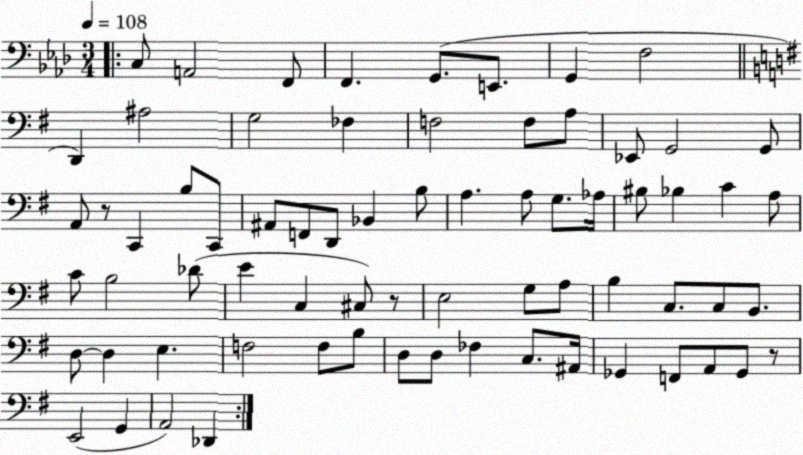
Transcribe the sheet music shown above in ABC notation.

X:1
T:
M:3/4
L:1/8
Q:1/4=108
K:Ab clef=bass
|: C, =A,,4 F,, | F,,3 (G,,3/2 =E,,3/2 | G,,2 F,4 ||
K:Em clef=bass
D,,2) ^A,4 | G,4 _F,2 | =F,4 =F, A, | _E,, G,,4 G,, |
A,, z C,,2 B, C,, | ^A,, =F,, D,, _B,,2 =B, | A,3 A, G,3/2 _A,/2 | ^B, _B,2 C2 A, |
C B,4 (_D | E2 C,2 ^C,) z | E,4 G, A, | B,2 C,3/2 C, B,,3/2 |
D,- D,2 E,3 | =F,4 =F, B, | D, D, _F,2 C,3/2 ^A,,/2 | _G,,2 =F,, A,, _G,, z |
(E,,4 G,,2 | A,,4) _D,,2 :|